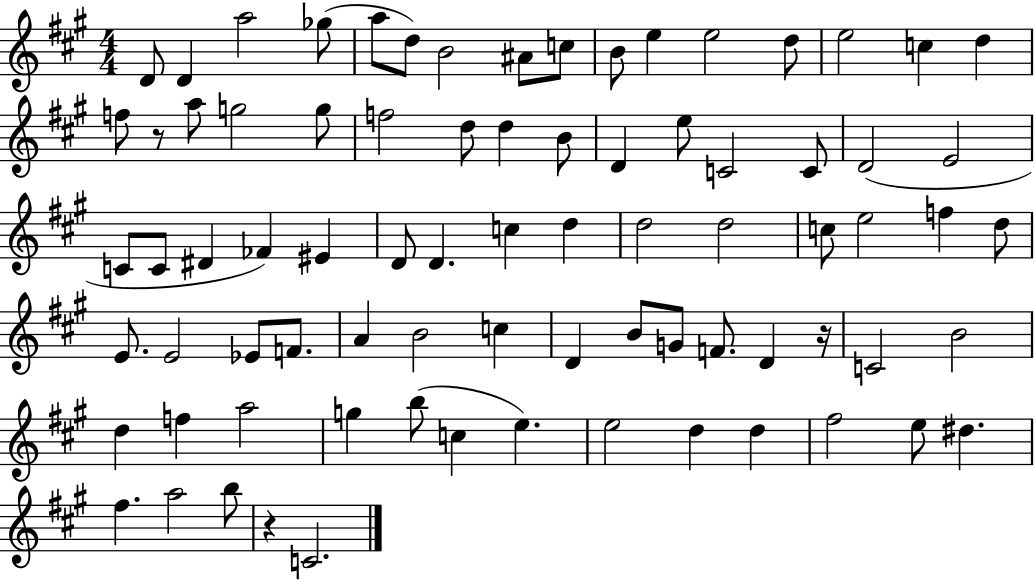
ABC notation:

X:1
T:
M:4/4
L:1/8
K:A
D D2 a4 (_g | a d) B4 ^A =c | B e2 e4 d | e4 =c2 d2 |
=f z a =g4 =g | =f4 d d2 B | D2 e =C4 =C | (D4 E4 |
=C =C ^D2 _F2) ^E2 | D D3 =c2 d2 | d4 d4 | =c e4 =f2 d |
E3/2 E4 _E =F3/2 | A2 B4 =c2 | D2 B =G =F3/2 D2 z/2 | =C4 B4 |
d2 =f2 a4 | =g2 (b =c2 e3) | e4 d2 d2 | f4 e ^d3 |
f3 a4 b | z2 =C6 |]